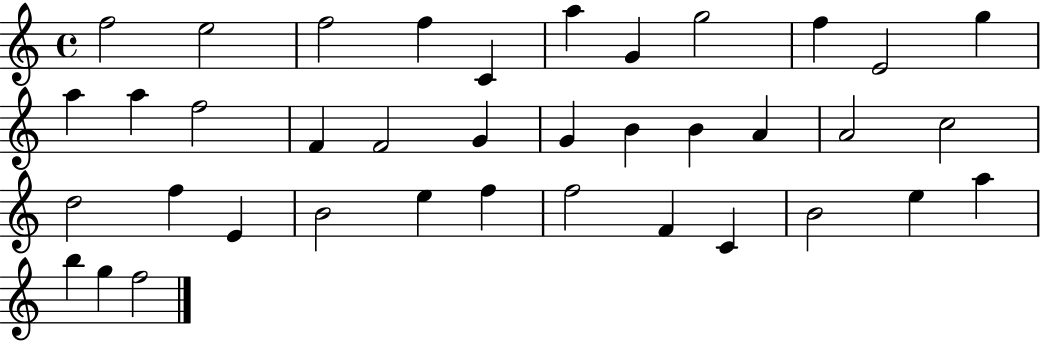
{
  \clef treble
  \time 4/4
  \defaultTimeSignature
  \key c \major
  f''2 e''2 | f''2 f''4 c'4 | a''4 g'4 g''2 | f''4 e'2 g''4 | \break a''4 a''4 f''2 | f'4 f'2 g'4 | g'4 b'4 b'4 a'4 | a'2 c''2 | \break d''2 f''4 e'4 | b'2 e''4 f''4 | f''2 f'4 c'4 | b'2 e''4 a''4 | \break b''4 g''4 f''2 | \bar "|."
}